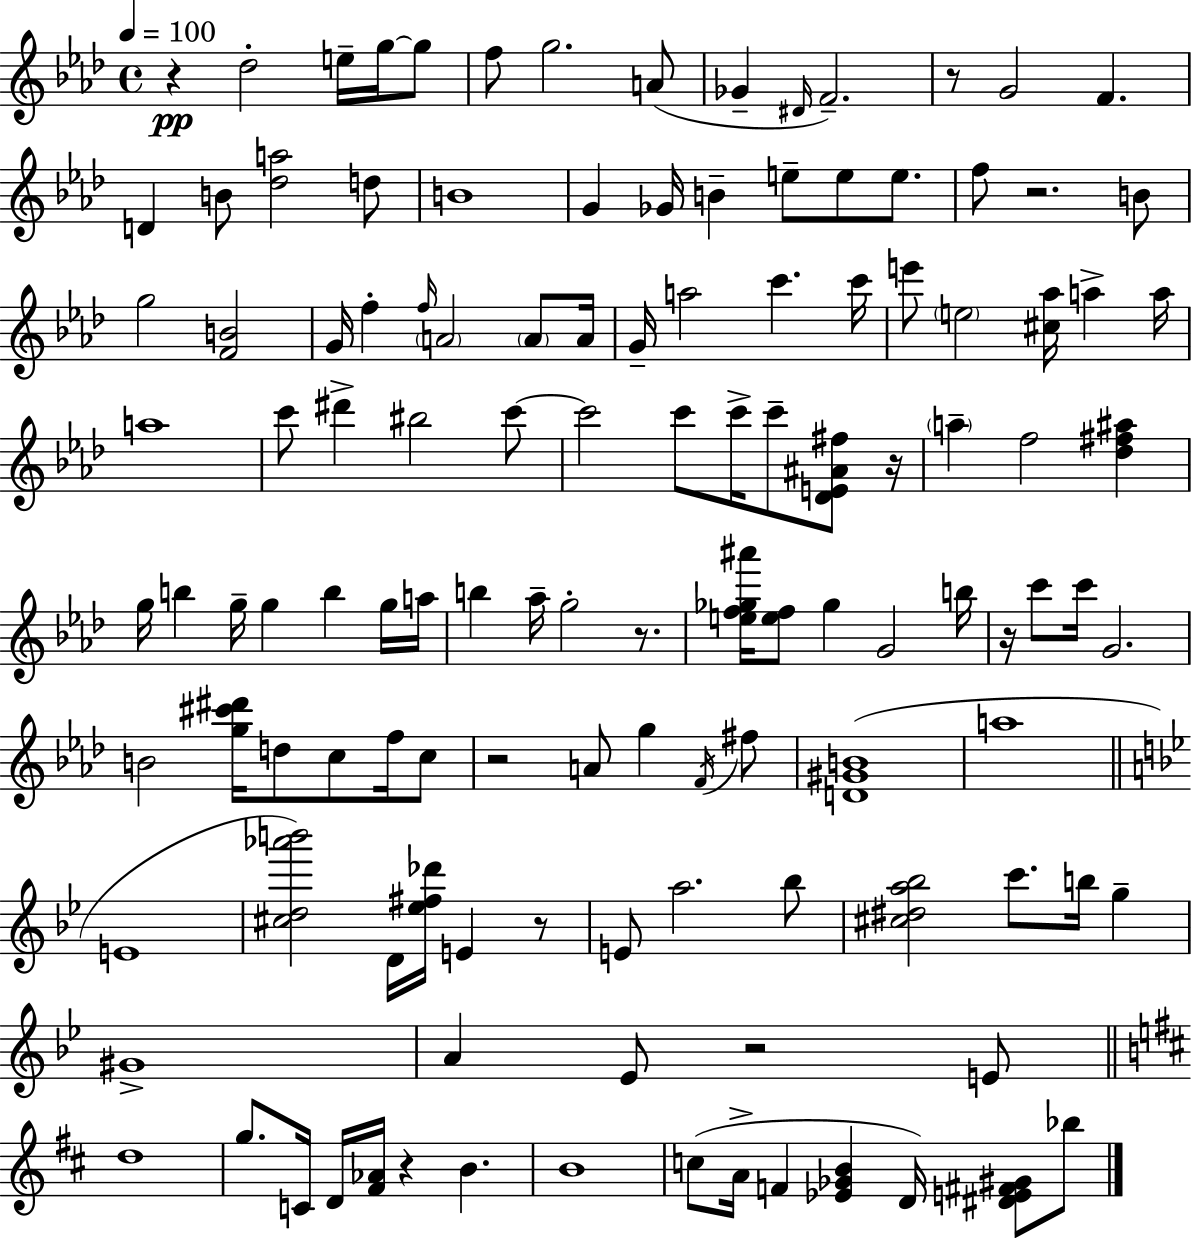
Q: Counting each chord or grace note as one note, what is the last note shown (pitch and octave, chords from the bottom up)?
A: Bb5